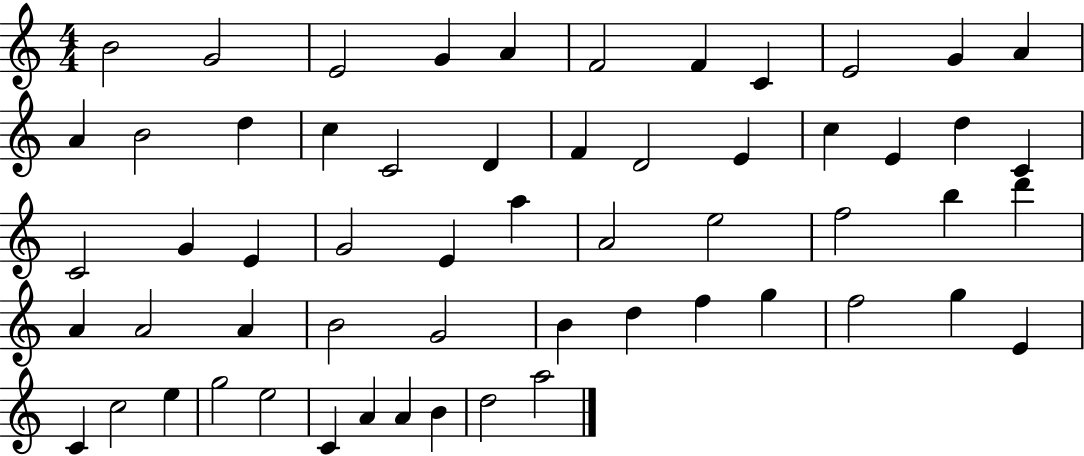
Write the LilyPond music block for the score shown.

{
  \clef treble
  \numericTimeSignature
  \time 4/4
  \key c \major
  b'2 g'2 | e'2 g'4 a'4 | f'2 f'4 c'4 | e'2 g'4 a'4 | \break a'4 b'2 d''4 | c''4 c'2 d'4 | f'4 d'2 e'4 | c''4 e'4 d''4 c'4 | \break c'2 g'4 e'4 | g'2 e'4 a''4 | a'2 e''2 | f''2 b''4 d'''4 | \break a'4 a'2 a'4 | b'2 g'2 | b'4 d''4 f''4 g''4 | f''2 g''4 e'4 | \break c'4 c''2 e''4 | g''2 e''2 | c'4 a'4 a'4 b'4 | d''2 a''2 | \break \bar "|."
}